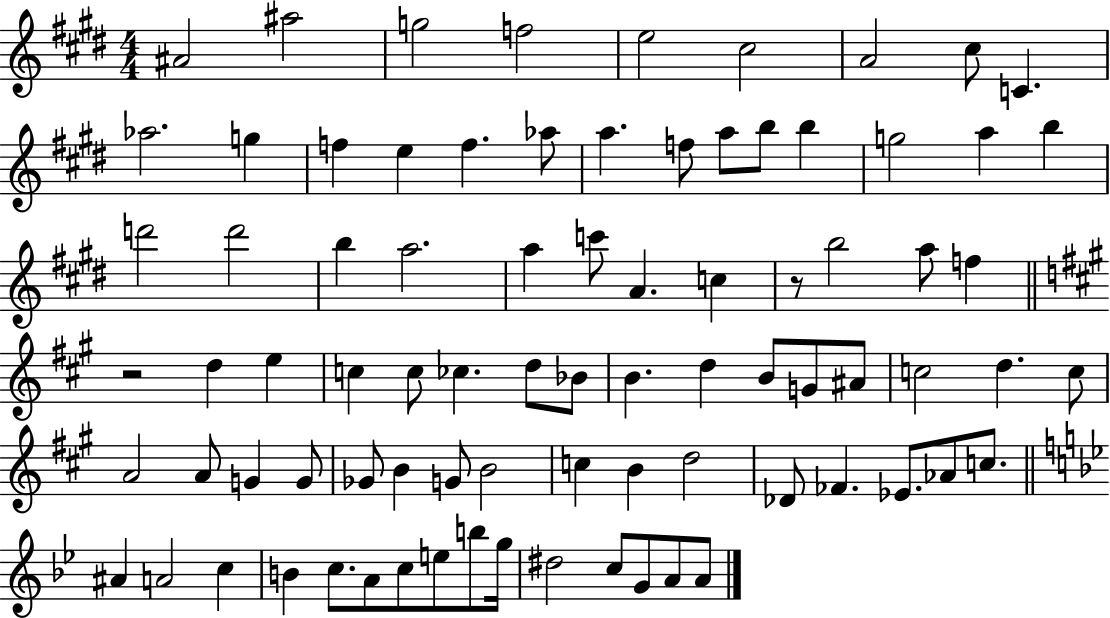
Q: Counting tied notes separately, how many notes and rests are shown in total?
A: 82